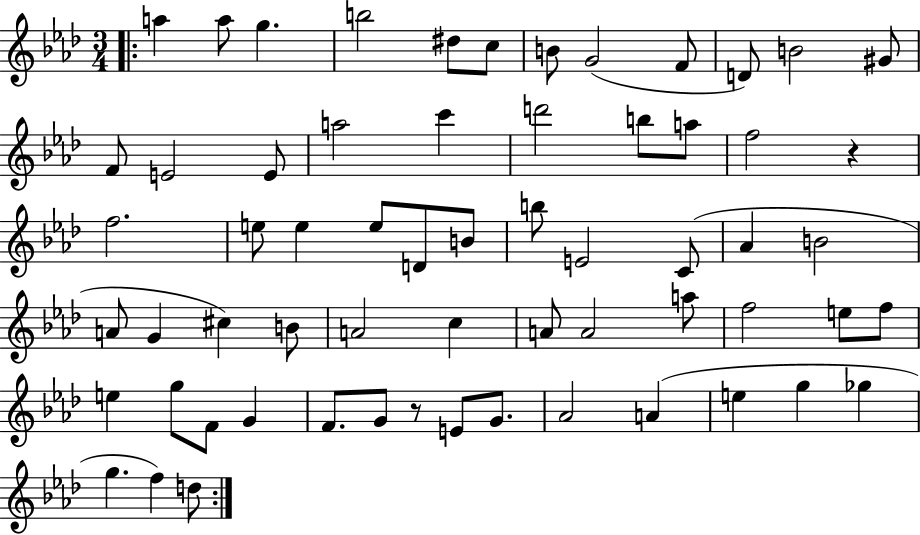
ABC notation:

X:1
T:
M:3/4
L:1/8
K:Ab
|: =a2 =a g3 | =b4 ^d c | =B (G4 F | =D) =B4 ^G |
F =E4 =E | =a4 c'2 | =d'4 =b =a | f4 z2 |
f6 | =e =e2 =e =D =B | =b =E4 (C | A2 =B4 |
=A G2 ^c2) =B | =A4 c2 | =A =A4 =a | f4 =e f |
=e2 g F G2 | F3/2 G z =E G3/2 | A4 (=A2 | =e2 g2 _g2 |
g3 f2) =d :|